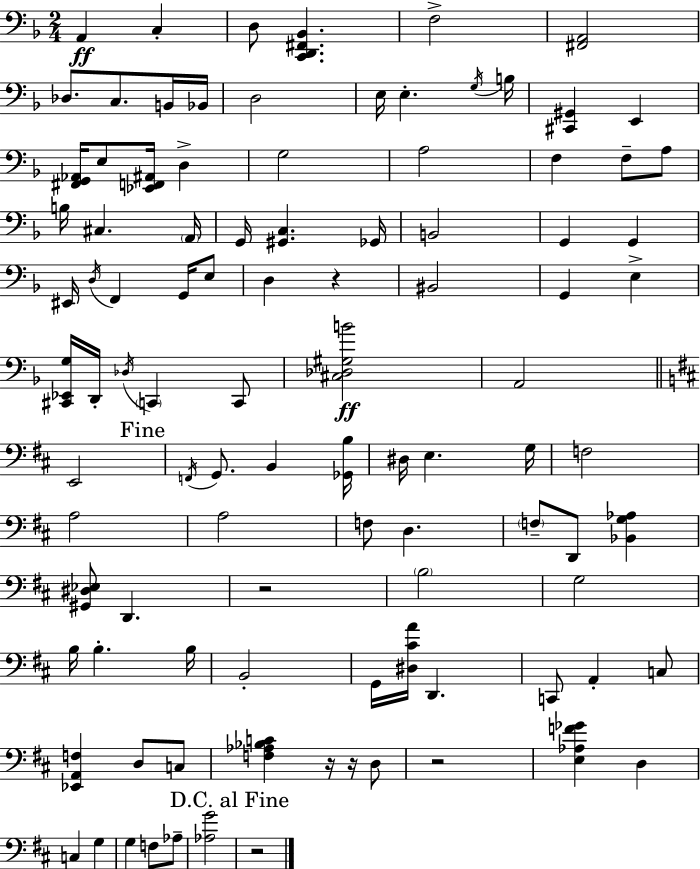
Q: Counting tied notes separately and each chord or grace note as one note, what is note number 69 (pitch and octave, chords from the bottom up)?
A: D2